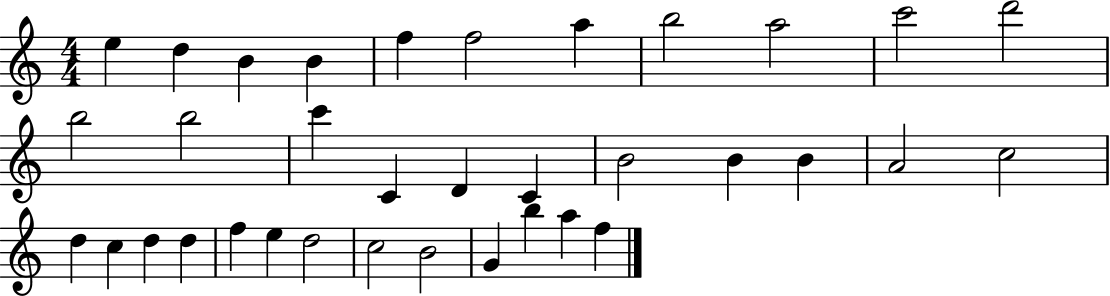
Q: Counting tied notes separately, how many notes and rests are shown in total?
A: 35